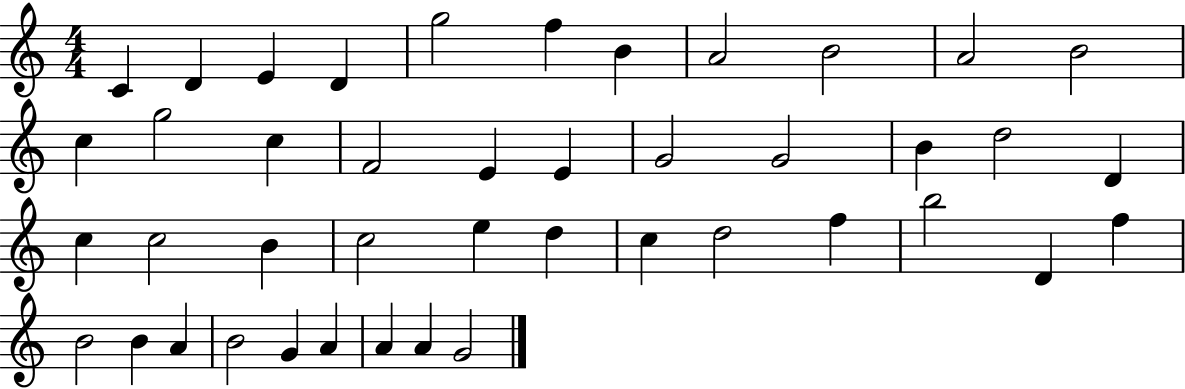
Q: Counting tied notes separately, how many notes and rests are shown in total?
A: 43